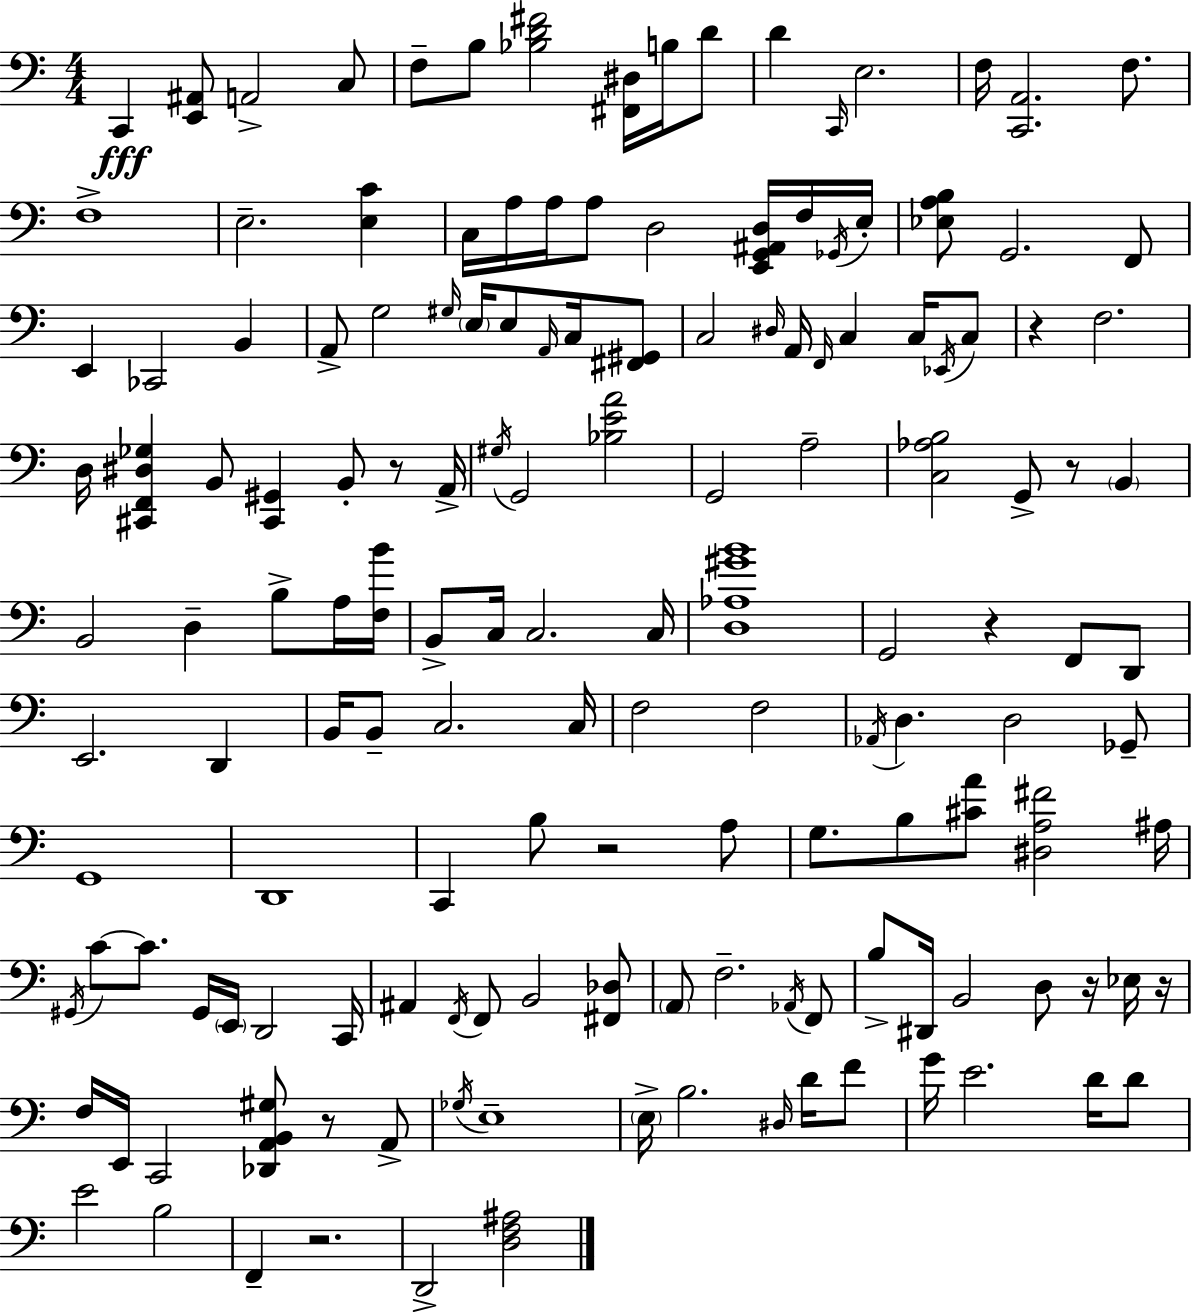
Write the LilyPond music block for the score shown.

{
  \clef bass
  \numericTimeSignature
  \time 4/4
  \key c \major
  c,4\fff <e, ais,>8 a,2-> c8 | f8-- b8 <bes d' fis'>2 <fis, dis>16 b16 d'8 | d'4 \grace { c,16 } e2. | f16 <c, a,>2. f8. | \break f1-> | e2.-- <e c'>4 | c16 a16 a16 a8 d2 <e, g, ais, d>16 f16 \acciaccatura { ges,16 } e16-. | <ees a b>8 g,2. f,8 | \break e,4 ces,2 b,4 | a,8-> g2 \grace { gis16 } \parenthesize e16 e8 \grace { a,16 } c16 <fis, gis,>8 | c2 \grace { dis16 } a,16 \grace { f,16 } c4 c16 \acciaccatura { ees,16 } c8 | r4 f2. | \break d16 <cis, f, dis ges>4 b,8 <cis, gis,>4 b,8-. r8 a,16-> | \acciaccatura { gis16 } g,2 <bes e' a'>2 | g,2 a2-- | <c aes b>2 g,8-> r8 \parenthesize b,4 | \break b,2 d4-- b8-> a16 <f b'>16 | b,8-> c16 c2. c16 | <d aes gis' b'>1 | g,2 r4 f,8 d,8 | \break e,2. d,4 | b,16 b,8-- c2. c16 | f2 f2 | \acciaccatura { aes,16 } d4. d2 ges,8-- | \break g,1 | d,1 | c,4 b8 r2 a8 | g8. b8 <cis' a'>8 <dis a fis'>2 ais16 | \break \acciaccatura { gis,16 } c'8~ c'8. gis,16 \parenthesize e,16 d,2 c,16 | ais,4 \acciaccatura { f,16 } f,8 b,2 <fis, des>8 | \parenthesize a,8 f2.-- \acciaccatura { aes,16 } f,8 | b8-> dis,16 b,2 d8 r16 ees16 r16 | \break f16 e,16 c,2 <des, a, b, gis>8 r8 a,8-> | \acciaccatura { ges16 } e1-- | \parenthesize e16-> b2. \grace { dis16 } d'16 f'8 | g'16 e'2. d'16 d'8 | \break e'2 b2 | f,4-- r2. | d,2-> <d f ais>2 | \bar "|."
}